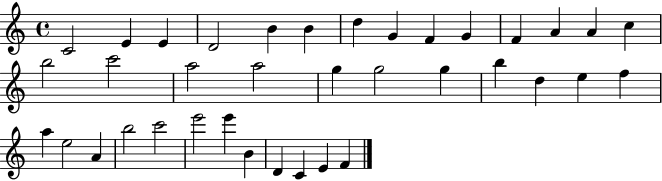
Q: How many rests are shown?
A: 0